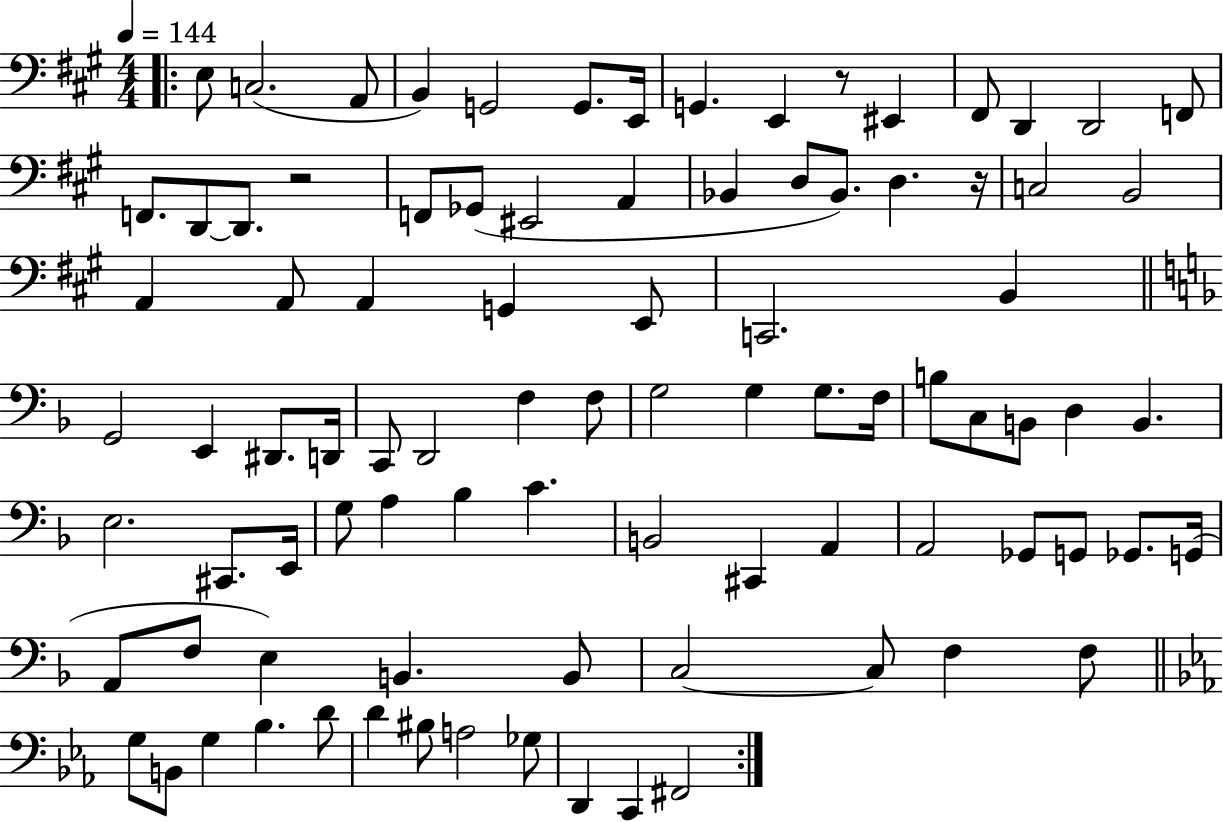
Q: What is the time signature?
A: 4/4